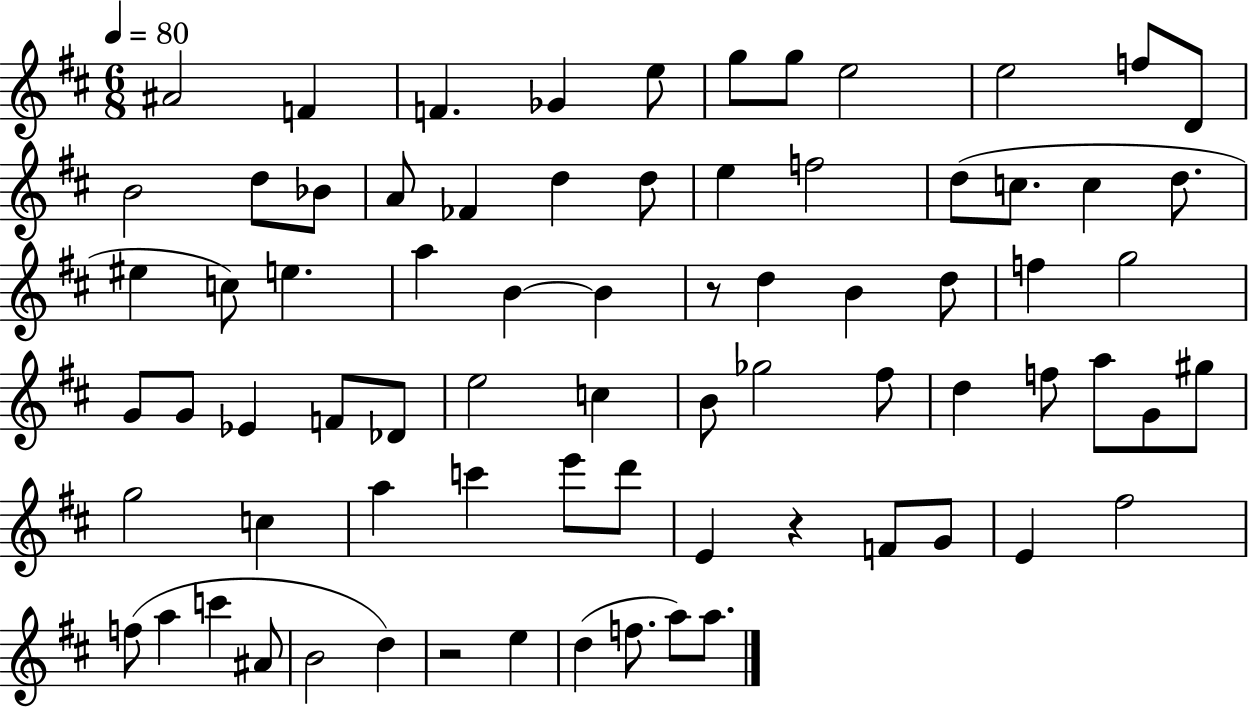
X:1
T:
M:6/8
L:1/8
Q:1/4=80
K:D
^A4 =F2 | =F3 _G2 e | g g e4 | e4 =f D |
B4 d _B | A _F2 d2 d | e2 =f4 | (d =c3/2 =c2 d3/2 |
^e2 =c) =e3 | a2 B2- B2 | z d2 B2 d | =f2 g4 |
G G _E2 =F _D | e4 =c2 | B _g4 f | d2 =f a G ^g |
g4 =c2 | a2 =c'2 e' d' | E2 z2 =F G | E2 f4 |
(=f a2 =c'2 ^A | B4 d2) | z4 e2 | (d2 =f3/2 a) a3/2 |]